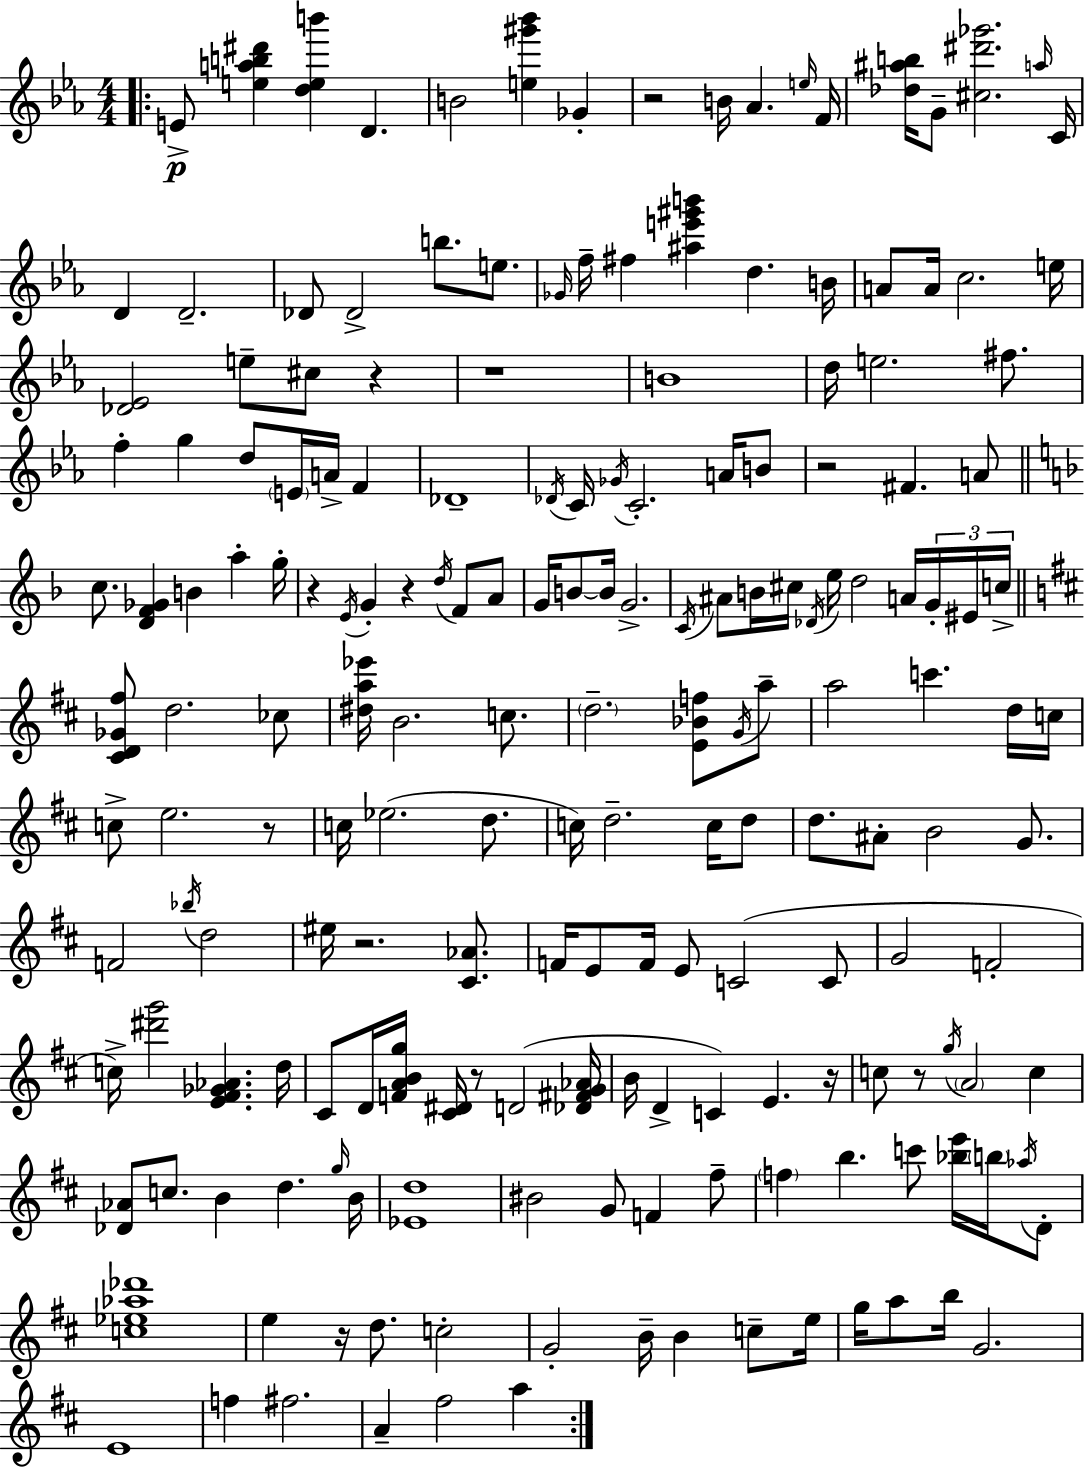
X:1
T:
M:4/4
L:1/8
K:Eb
|: !p!!accent!=E [=e=a=b^d']2 [=d=e=b']2 =D3 | =B4 [=e^g'_b']2 ._G2 | z4 =B/2 A3 {=e/2} F/2 | [_d^a=b]/2 !tenuto!G [^c^d'_g']6 {=a/2} =C/2 |
D2 !tenuto!D6 | _D !accent!_D4 =b3/2 =e3/2 | {_G/2} !tenuto!f/2 ^f2 [^a=e'^g'=b']2 d3 =B/2 | =A =A/2 c6 =e/2 |
[_DE]4 !tenuto!=e ^c z2 | z8 | =B8 | d/2 =e6 ^f3/2 |
.f2 g2 d =E/2 !accent!=A/2 F2 | !tenuto!_D8 | {/_D/2} C/2 {/_G/2} .C6 =A/2 =B | z4 ^F3 =A ||
K:F
c3/2 [DF_G]2 =B2 .a2 .=g/2 | z2 {/E/2} .G2 z2 {/d/2} F A | G/2 =B- =B/2 !accent!G6 | {/C/2} ^A =B/2 ^c/2 {/_D/2} e/2 =d4 =A/2 (3.G/2 ^E/2 !accent!=c/2 ||
K:D
[CD_Gf] d6 _c | [^da_e']/2 B6 =c3/2 | !tenuto!d6 [E_B=f] {/G/2} !tenuto!a | a4 =c'3 d/2 =c/2 |
!accent!=c e6 z | =c/2 (_e6 d3/2 | =c/2) !tenuto!d6 =c/2 d | d3/2 .^A B4 G3/2 |
=F4 {/_b/2} d4 | ^e/2 z6 [C_A]3/2 | =F/2 E =F/2 E (=C4 =C | G4 .=F4 |
!accent!=c/2) [^d'g']4 [EF_G_A]3 =d/2 | C D/2 [=FABg]/2 [C^D]/2 z (=D4 [_D^FG_A]/2 | B/2 !accent!D2 =C2) E3 z/2 | =c z {/g/2} A4 =c2 |
[_D_A] =c3/2 B2 =d3 {g/2} B/2 | [_Ed]8 | ^B4 G =F2 !tenuto!^f | =f2 b3 =c' [_be']/2 =b/2 {/_a/2} .D |
[=c_e_a_d']8 | e2 z/2 d3/2 .=c4 | .G4 !tenuto!B/2 B2 !tenuto!=c e/2 | g/2 a b/2 G6 |
E8 | =f2 ^f6 | !tenuto!A2 f4 a2 :|